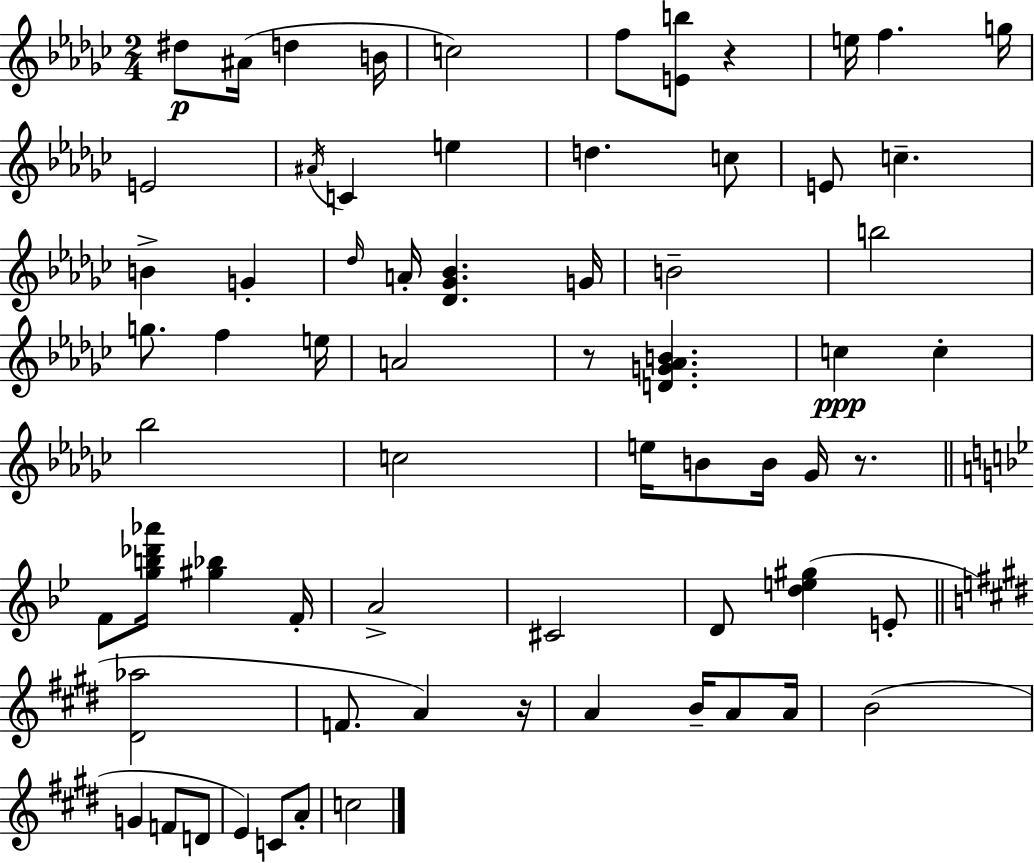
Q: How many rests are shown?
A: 4